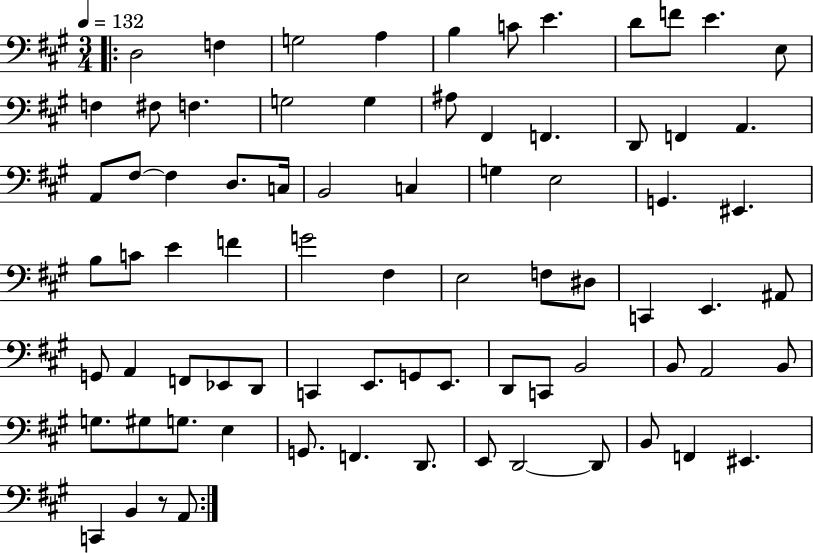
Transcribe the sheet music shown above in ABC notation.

X:1
T:
M:3/4
L:1/8
Q:1/4=132
K:A clef=bass
|: D,4 =F,2 | =G,4 A,2 | B,2 =C E3 | D =F E3 E, |
=F,2 ^F, =F,3 | =G,4 =G,2 | ^A, F,,2 =F,,3 | D,, =F,,2 A,,3 |
A,, F,- F,2 D,3/2 =C,/2 | B,,4 =C,2 | =G,2 E,4 | =G,,3 ^E,,3 |
B, =C E2 =F2 | =G4 F,2 | E,4 =F, ^D, | =C,,2 E,,3 ^A,, |
=G,, A,,2 =F,, _E,, D,, | =C,,2 E,,3/2 =G,, E,,3/2 | D,, =C,, B,,4 | B,, A,,4 B,, |
=G,3/2 ^G, =G,3/2 E,2 | =G,,3/2 =F,,3 D,,3/2 | E,, D,,4- D,, | B,, =F,,2 ^E,,3 |
=C,,2 B,,2 z A,, :|